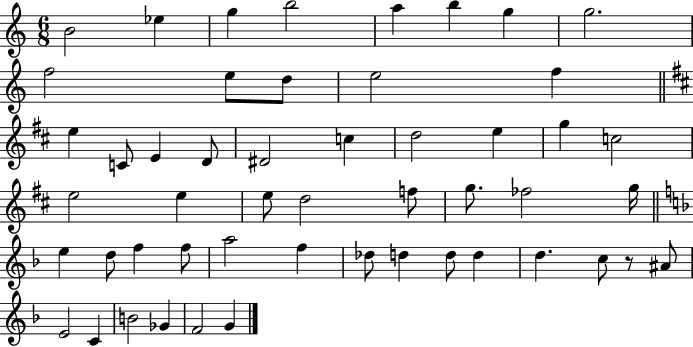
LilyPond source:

{
  \clef treble
  \numericTimeSignature
  \time 6/8
  \key c \major
  b'2 ees''4 | g''4 b''2 | a''4 b''4 g''4 | g''2. | \break f''2 e''8 d''8 | e''2 f''4 | \bar "||" \break \key d \major e''4 c'8 e'4 d'8 | dis'2 c''4 | d''2 e''4 | g''4 c''2 | \break e''2 e''4 | e''8 d''2 f''8 | g''8. fes''2 g''16 | \bar "||" \break \key d \minor e''4 d''8 f''4 f''8 | a''2 f''4 | des''8 d''4 d''8 d''4 | d''4. c''8 r8 ais'8 | \break e'2 c'4 | b'2 ges'4 | f'2 g'4 | \bar "|."
}